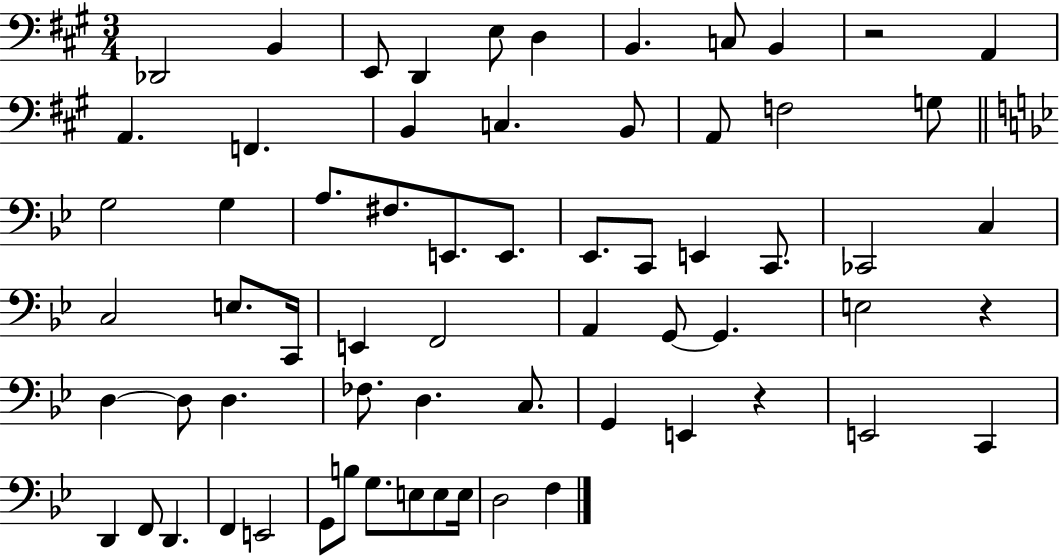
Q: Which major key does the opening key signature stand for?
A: A major